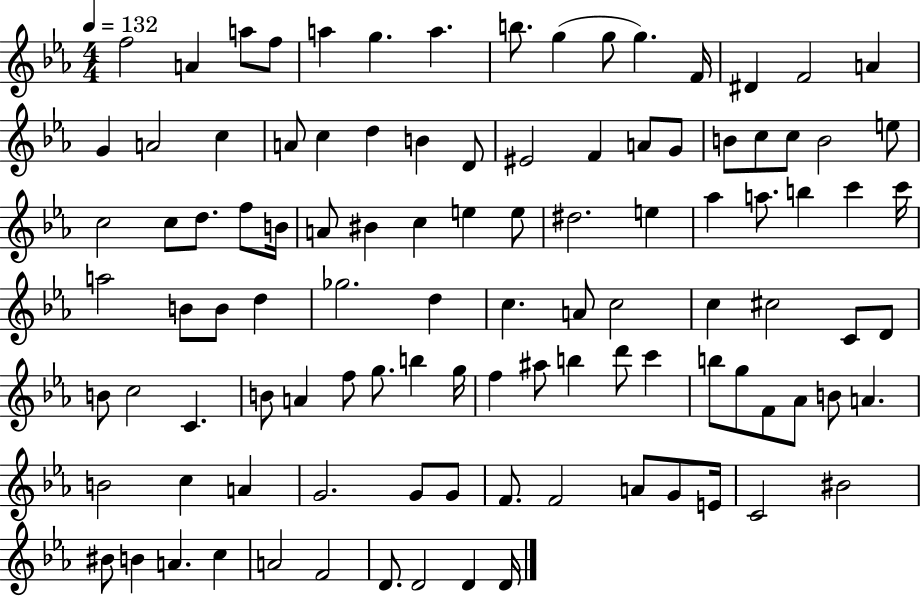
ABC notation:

X:1
T:
M:4/4
L:1/8
Q:1/4=132
K:Eb
f4 =A2 =a f | =a2 g3 =a3 | =b3/2 (g2 g g3) F/2 | ^D2 F4 =A2 |
G2 =A4 c2 | =A c2 d2 =B2 D | ^E4 F2 =A G | =B c c =B4 =e |
c4 c d3/2 f =B/2 | =A ^B2 c2 =e2 =e | ^d6 =e2 | a2 =a3/2 =b2 c'2 c'/2 |
=a4 =B =B d2 | _g6 d2 | c3 =A c4 | c2 ^c4 =C D |
=B c4 C3 | =B =A2 f g3/2 =b2 g/2 | f2 ^a =b2 d' c'2 | =b g F A =B =A3 |
=B4 c2 =A2 | G6 G G | F3/2 F4 =A G =E/2 | C4 ^B4 |
^B =B2 =A3 c2 | =A4 F4 | D3/2 D4 D2 D/2 |]